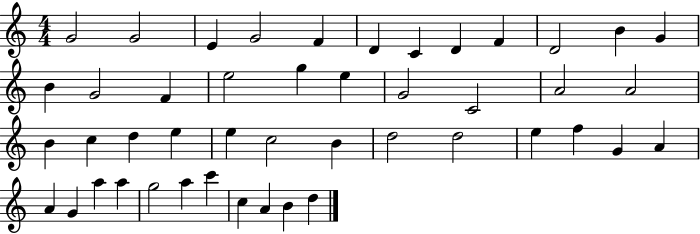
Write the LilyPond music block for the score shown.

{
  \clef treble
  \numericTimeSignature
  \time 4/4
  \key c \major
  g'2 g'2 | e'4 g'2 f'4 | d'4 c'4 d'4 f'4 | d'2 b'4 g'4 | \break b'4 g'2 f'4 | e''2 g''4 e''4 | g'2 c'2 | a'2 a'2 | \break b'4 c''4 d''4 e''4 | e''4 c''2 b'4 | d''2 d''2 | e''4 f''4 g'4 a'4 | \break a'4 g'4 a''4 a''4 | g''2 a''4 c'''4 | c''4 a'4 b'4 d''4 | \bar "|."
}